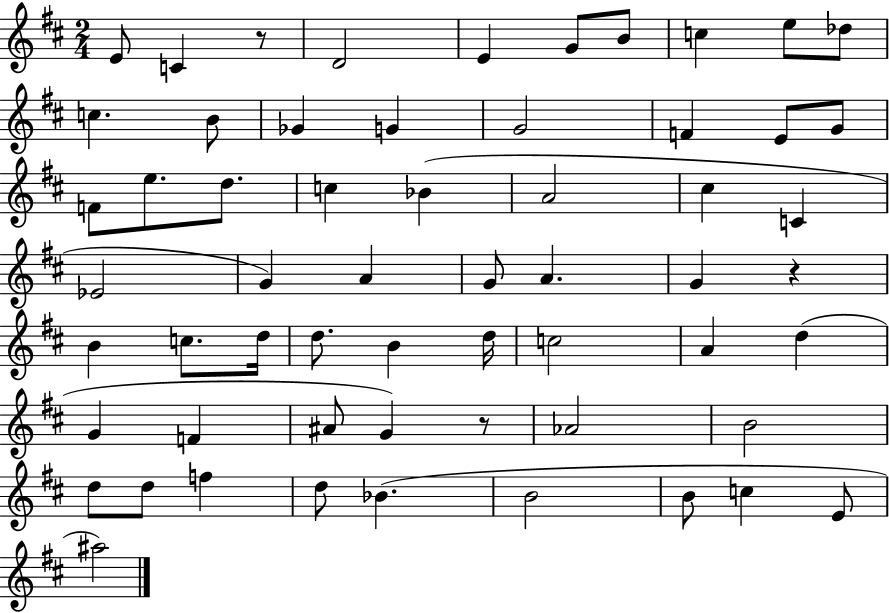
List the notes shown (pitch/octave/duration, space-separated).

E4/e C4/q R/e D4/h E4/q G4/e B4/e C5/q E5/e Db5/e C5/q. B4/e Gb4/q G4/q G4/h F4/q E4/e G4/e F4/e E5/e. D5/e. C5/q Bb4/q A4/h C#5/q C4/q Eb4/h G4/q A4/q G4/e A4/q. G4/q R/q B4/q C5/e. D5/s D5/e. B4/q D5/s C5/h A4/q D5/q G4/q F4/q A#4/e G4/q R/e Ab4/h B4/h D5/e D5/e F5/q D5/e Bb4/q. B4/h B4/e C5/q E4/e A#5/h